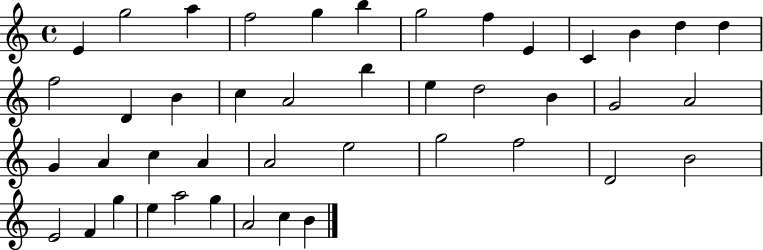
X:1
T:
M:C
L:1/8
K:C
E2 g4 a2 | f4 g2 b2 | g4 f2 E2 | C2 B2 d2 d2 |
f4 D2 B2 | c2 A4 b2 | e2 d4 B2 | G4 A4 |
G2 A2 c2 A2 | A4 e4 | g4 f4 | D4 B4 |
E4 F2 g2 | e2 a4 g2 | A4 c2 B2 |]